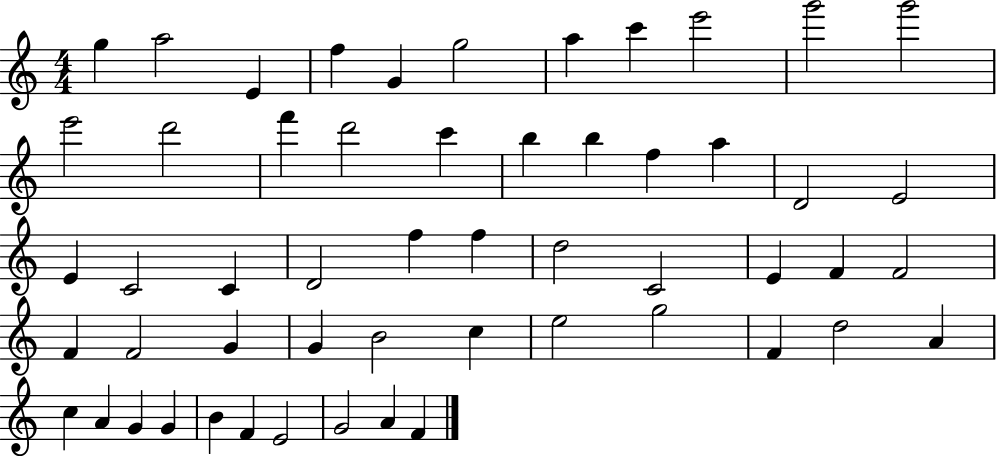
G5/q A5/h E4/q F5/q G4/q G5/h A5/q C6/q E6/h G6/h G6/h E6/h D6/h F6/q D6/h C6/q B5/q B5/q F5/q A5/q D4/h E4/h E4/q C4/h C4/q D4/h F5/q F5/q D5/h C4/h E4/q F4/q F4/h F4/q F4/h G4/q G4/q B4/h C5/q E5/h G5/h F4/q D5/h A4/q C5/q A4/q G4/q G4/q B4/q F4/q E4/h G4/h A4/q F4/q